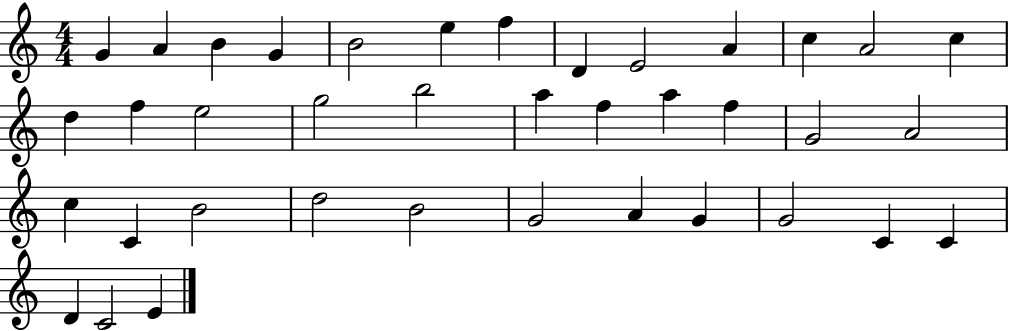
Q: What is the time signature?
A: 4/4